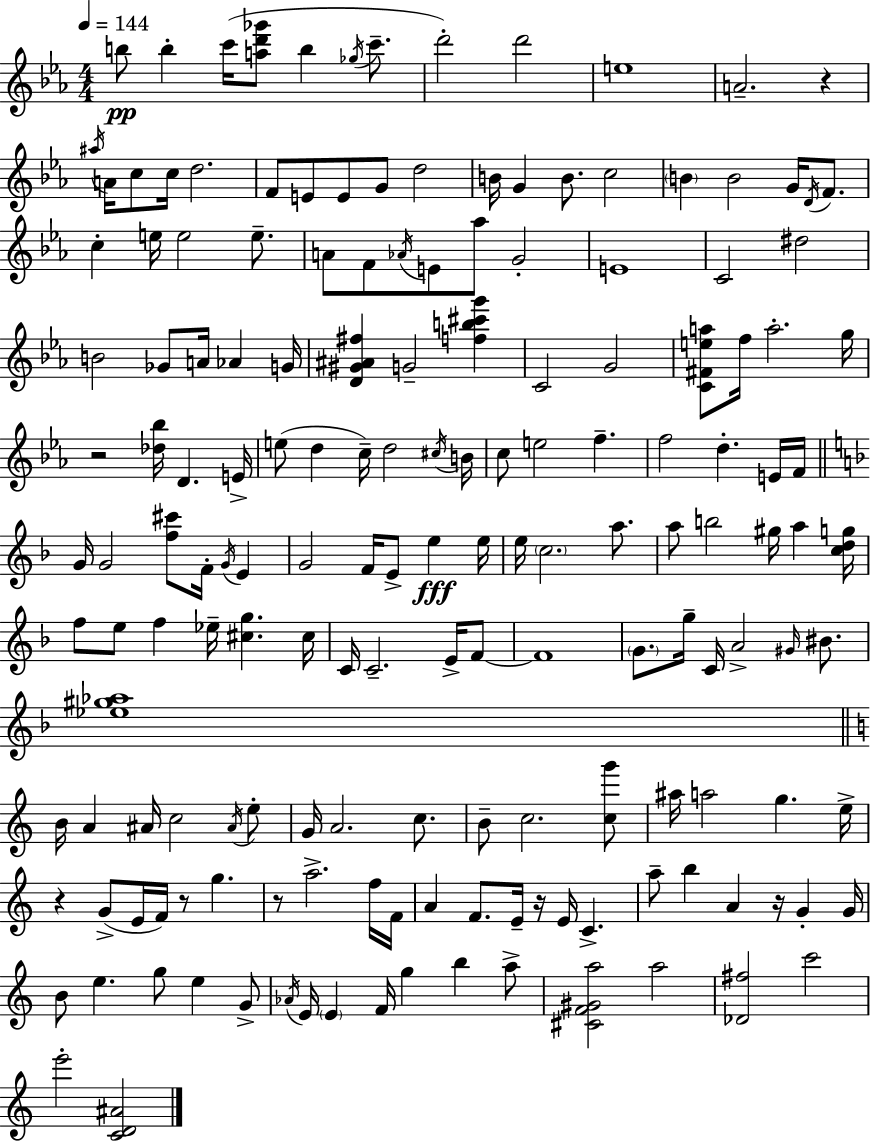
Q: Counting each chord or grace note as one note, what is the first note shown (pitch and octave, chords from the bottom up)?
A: B5